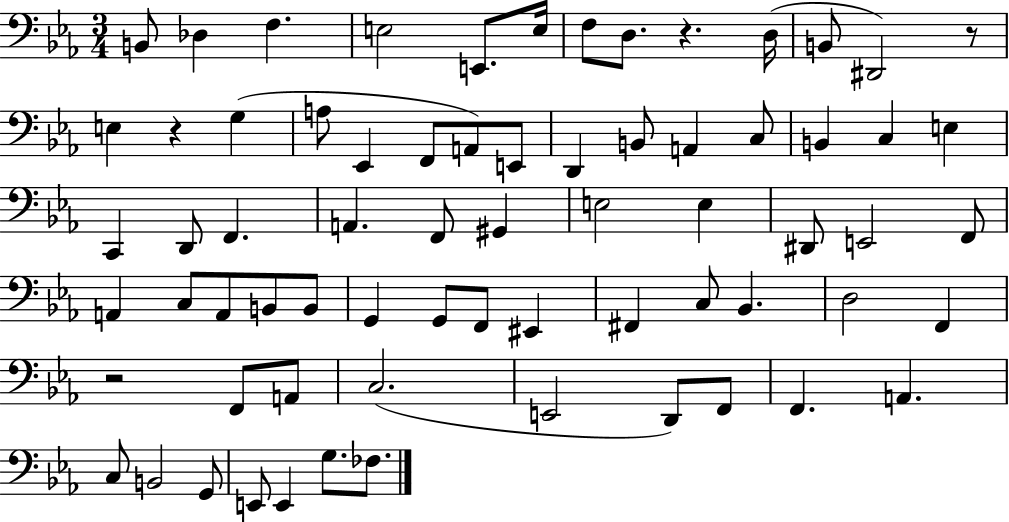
{
  \clef bass
  \numericTimeSignature
  \time 3/4
  \key ees \major
  b,8 des4 f4. | e2 e,8. e16 | f8 d8. r4. d16( | b,8 dis,2) r8 | \break e4 r4 g4( | a8 ees,4 f,8 a,8) e,8 | d,4 b,8 a,4 c8 | b,4 c4 e4 | \break c,4 d,8 f,4. | a,4. f,8 gis,4 | e2 e4 | dis,8 e,2 f,8 | \break a,4 c8 a,8 b,8 b,8 | g,4 g,8 f,8 eis,4 | fis,4 c8 bes,4. | d2 f,4 | \break r2 f,8 a,8 | c2.( | e,2 d,8) f,8 | f,4. a,4. | \break c8 b,2 g,8 | e,8 e,4 g8. fes8. | \bar "|."
}